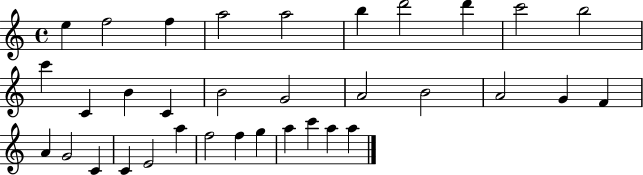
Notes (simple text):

E5/q F5/h F5/q A5/h A5/h B5/q D6/h D6/q C6/h B5/h C6/q C4/q B4/q C4/q B4/h G4/h A4/h B4/h A4/h G4/q F4/q A4/q G4/h C4/q C4/q E4/h A5/q F5/h F5/q G5/q A5/q C6/q A5/q A5/q